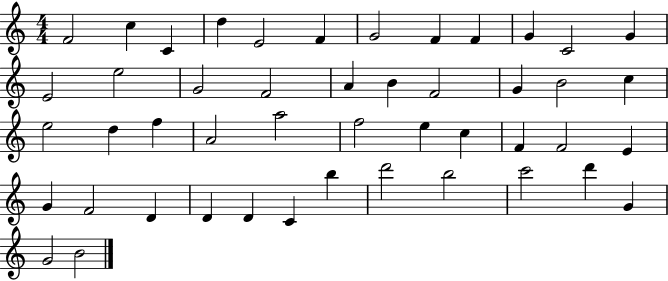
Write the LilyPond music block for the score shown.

{
  \clef treble
  \numericTimeSignature
  \time 4/4
  \key c \major
  f'2 c''4 c'4 | d''4 e'2 f'4 | g'2 f'4 f'4 | g'4 c'2 g'4 | \break e'2 e''2 | g'2 f'2 | a'4 b'4 f'2 | g'4 b'2 c''4 | \break e''2 d''4 f''4 | a'2 a''2 | f''2 e''4 c''4 | f'4 f'2 e'4 | \break g'4 f'2 d'4 | d'4 d'4 c'4 b''4 | d'''2 b''2 | c'''2 d'''4 g'4 | \break g'2 b'2 | \bar "|."
}